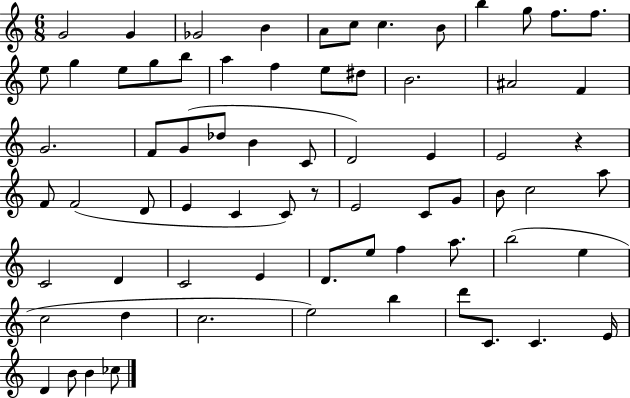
G4/h G4/q Gb4/h B4/q A4/e C5/e C5/q. B4/e B5/q G5/e F5/e. F5/e. E5/e G5/q E5/e G5/e B5/e A5/q F5/q E5/e D#5/e B4/h. A#4/h F4/q G4/h. F4/e G4/e Db5/e B4/q C4/e D4/h E4/q E4/h R/q F4/e F4/h D4/e E4/q C4/q C4/e R/e E4/h C4/e G4/e B4/e C5/h A5/e C4/h D4/q C4/h E4/q D4/e. E5/e F5/q A5/e. B5/h E5/q C5/h D5/q C5/h. E5/h B5/q D6/e C4/e. C4/q. E4/s D4/q B4/e B4/q Cb5/e